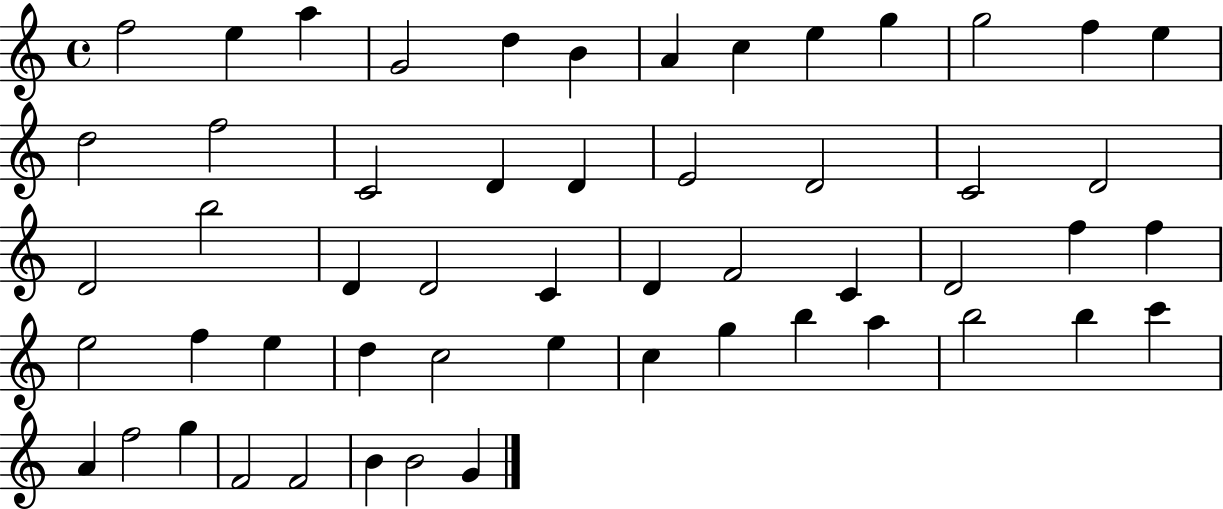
{
  \clef treble
  \time 4/4
  \defaultTimeSignature
  \key c \major
  f''2 e''4 a''4 | g'2 d''4 b'4 | a'4 c''4 e''4 g''4 | g''2 f''4 e''4 | \break d''2 f''2 | c'2 d'4 d'4 | e'2 d'2 | c'2 d'2 | \break d'2 b''2 | d'4 d'2 c'4 | d'4 f'2 c'4 | d'2 f''4 f''4 | \break e''2 f''4 e''4 | d''4 c''2 e''4 | c''4 g''4 b''4 a''4 | b''2 b''4 c'''4 | \break a'4 f''2 g''4 | f'2 f'2 | b'4 b'2 g'4 | \bar "|."
}